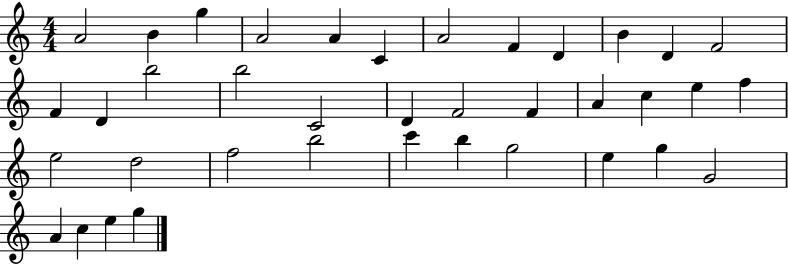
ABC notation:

X:1
T:
M:4/4
L:1/8
K:C
A4 B2 g2 | A4 A2 C2 | A4 F2 D2 | B2 D2 F4 |
F2 D2 b4 | b4 C4 | D2 F4 F2 | A2 c2 e2 f2 |
e4 d4 | f4 b4 | c'2 b2 g4 | e2 g2 G4 |
A2 c2 e2 g2 |]